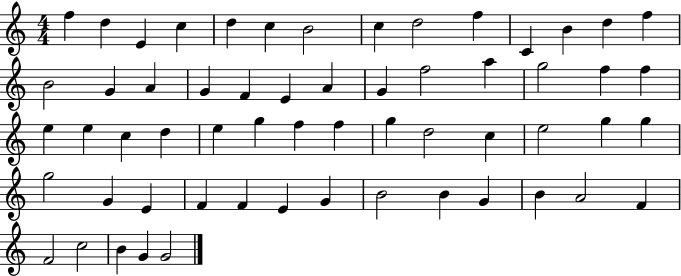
F5/q D5/q E4/q C5/q D5/q C5/q B4/h C5/q D5/h F5/q C4/q B4/q D5/q F5/q B4/h G4/q A4/q G4/q F4/q E4/q A4/q G4/q F5/h A5/q G5/h F5/q F5/q E5/q E5/q C5/q D5/q E5/q G5/q F5/q F5/q G5/q D5/h C5/q E5/h G5/q G5/q G5/h G4/q E4/q F4/q F4/q E4/q G4/q B4/h B4/q G4/q B4/q A4/h F4/q F4/h C5/h B4/q G4/q G4/h